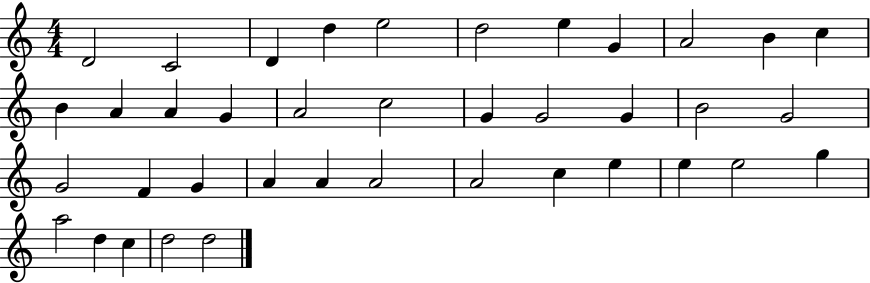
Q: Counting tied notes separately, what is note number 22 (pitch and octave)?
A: G4